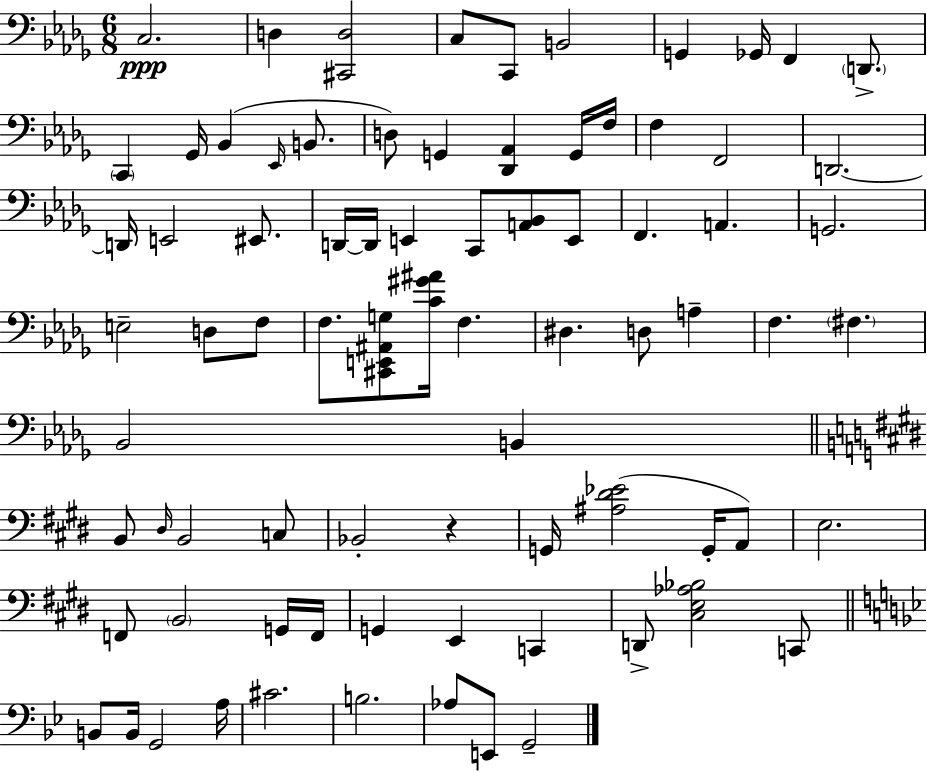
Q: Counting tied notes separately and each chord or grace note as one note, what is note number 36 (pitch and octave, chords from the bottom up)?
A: E3